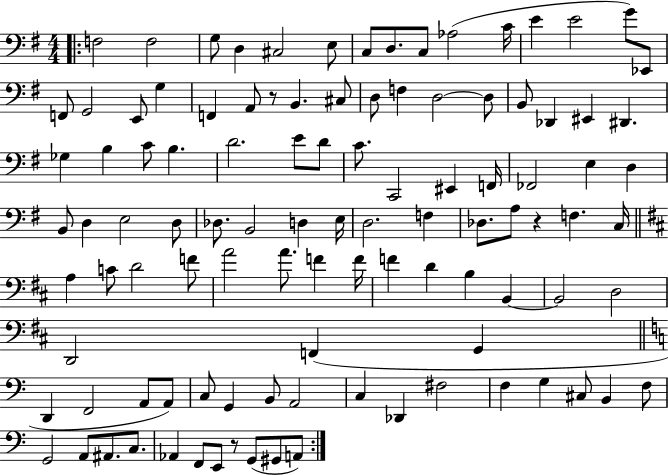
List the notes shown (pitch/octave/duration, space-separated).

F3/h F3/h G3/e D3/q C#3/h E3/e C3/e D3/e. C3/e Ab3/h C4/s E4/q E4/h G4/e Eb2/e F2/e G2/h E2/e G3/q F2/q A2/e R/e B2/q. C#3/e D3/e F3/q D3/h D3/e B2/e Db2/q E#2/q D#2/q. Gb3/q B3/q C4/e B3/q. D4/h. E4/e D4/e C4/e. C2/h E#2/q F2/s Fb2/h E3/q D3/q B2/e D3/q E3/h D3/e Db3/e. B2/h D3/q E3/s D3/h. F3/q Db3/e. A3/e R/q F3/q. C3/s A3/q C4/e D4/h F4/e A4/h A4/e. F4/q F4/s F4/q D4/q B3/q B2/q B2/h D3/h D2/h F2/q G2/q D2/q F2/h A2/e A2/e C3/e G2/q B2/e A2/h C3/q Db2/q F#3/h F3/q G3/q C#3/e B2/q F3/e G2/h A2/e A#2/e. C3/e. Ab2/q F2/e E2/e R/e G2/e G#2/e A2/e